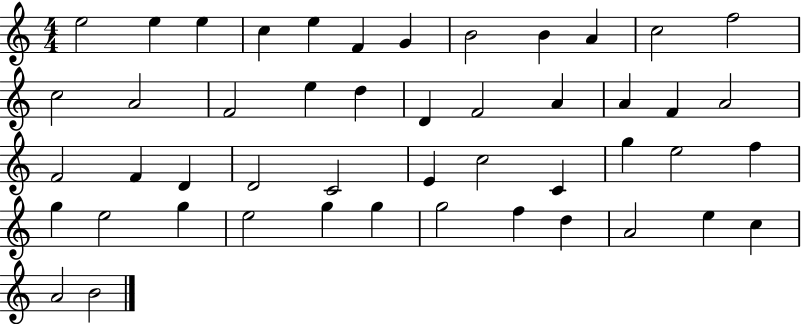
E5/h E5/q E5/q C5/q E5/q F4/q G4/q B4/h B4/q A4/q C5/h F5/h C5/h A4/h F4/h E5/q D5/q D4/q F4/h A4/q A4/q F4/q A4/h F4/h F4/q D4/q D4/h C4/h E4/q C5/h C4/q G5/q E5/h F5/q G5/q E5/h G5/q E5/h G5/q G5/q G5/h F5/q D5/q A4/h E5/q C5/q A4/h B4/h